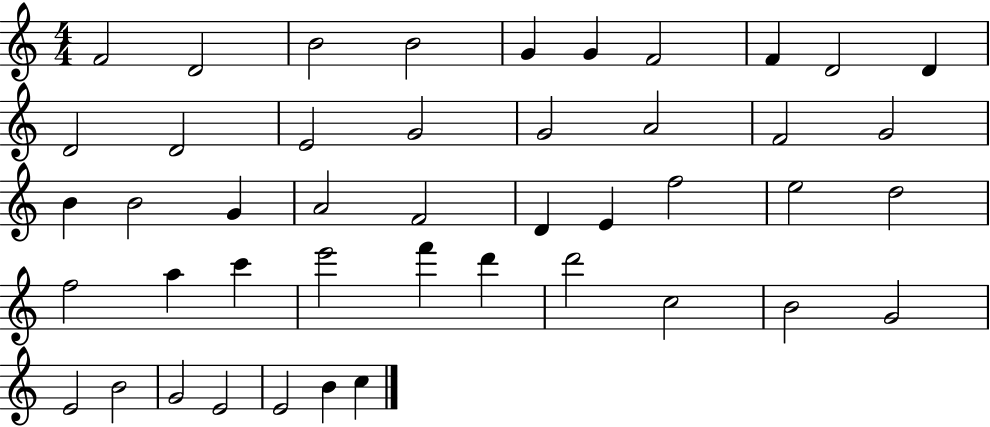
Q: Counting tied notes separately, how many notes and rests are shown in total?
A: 45